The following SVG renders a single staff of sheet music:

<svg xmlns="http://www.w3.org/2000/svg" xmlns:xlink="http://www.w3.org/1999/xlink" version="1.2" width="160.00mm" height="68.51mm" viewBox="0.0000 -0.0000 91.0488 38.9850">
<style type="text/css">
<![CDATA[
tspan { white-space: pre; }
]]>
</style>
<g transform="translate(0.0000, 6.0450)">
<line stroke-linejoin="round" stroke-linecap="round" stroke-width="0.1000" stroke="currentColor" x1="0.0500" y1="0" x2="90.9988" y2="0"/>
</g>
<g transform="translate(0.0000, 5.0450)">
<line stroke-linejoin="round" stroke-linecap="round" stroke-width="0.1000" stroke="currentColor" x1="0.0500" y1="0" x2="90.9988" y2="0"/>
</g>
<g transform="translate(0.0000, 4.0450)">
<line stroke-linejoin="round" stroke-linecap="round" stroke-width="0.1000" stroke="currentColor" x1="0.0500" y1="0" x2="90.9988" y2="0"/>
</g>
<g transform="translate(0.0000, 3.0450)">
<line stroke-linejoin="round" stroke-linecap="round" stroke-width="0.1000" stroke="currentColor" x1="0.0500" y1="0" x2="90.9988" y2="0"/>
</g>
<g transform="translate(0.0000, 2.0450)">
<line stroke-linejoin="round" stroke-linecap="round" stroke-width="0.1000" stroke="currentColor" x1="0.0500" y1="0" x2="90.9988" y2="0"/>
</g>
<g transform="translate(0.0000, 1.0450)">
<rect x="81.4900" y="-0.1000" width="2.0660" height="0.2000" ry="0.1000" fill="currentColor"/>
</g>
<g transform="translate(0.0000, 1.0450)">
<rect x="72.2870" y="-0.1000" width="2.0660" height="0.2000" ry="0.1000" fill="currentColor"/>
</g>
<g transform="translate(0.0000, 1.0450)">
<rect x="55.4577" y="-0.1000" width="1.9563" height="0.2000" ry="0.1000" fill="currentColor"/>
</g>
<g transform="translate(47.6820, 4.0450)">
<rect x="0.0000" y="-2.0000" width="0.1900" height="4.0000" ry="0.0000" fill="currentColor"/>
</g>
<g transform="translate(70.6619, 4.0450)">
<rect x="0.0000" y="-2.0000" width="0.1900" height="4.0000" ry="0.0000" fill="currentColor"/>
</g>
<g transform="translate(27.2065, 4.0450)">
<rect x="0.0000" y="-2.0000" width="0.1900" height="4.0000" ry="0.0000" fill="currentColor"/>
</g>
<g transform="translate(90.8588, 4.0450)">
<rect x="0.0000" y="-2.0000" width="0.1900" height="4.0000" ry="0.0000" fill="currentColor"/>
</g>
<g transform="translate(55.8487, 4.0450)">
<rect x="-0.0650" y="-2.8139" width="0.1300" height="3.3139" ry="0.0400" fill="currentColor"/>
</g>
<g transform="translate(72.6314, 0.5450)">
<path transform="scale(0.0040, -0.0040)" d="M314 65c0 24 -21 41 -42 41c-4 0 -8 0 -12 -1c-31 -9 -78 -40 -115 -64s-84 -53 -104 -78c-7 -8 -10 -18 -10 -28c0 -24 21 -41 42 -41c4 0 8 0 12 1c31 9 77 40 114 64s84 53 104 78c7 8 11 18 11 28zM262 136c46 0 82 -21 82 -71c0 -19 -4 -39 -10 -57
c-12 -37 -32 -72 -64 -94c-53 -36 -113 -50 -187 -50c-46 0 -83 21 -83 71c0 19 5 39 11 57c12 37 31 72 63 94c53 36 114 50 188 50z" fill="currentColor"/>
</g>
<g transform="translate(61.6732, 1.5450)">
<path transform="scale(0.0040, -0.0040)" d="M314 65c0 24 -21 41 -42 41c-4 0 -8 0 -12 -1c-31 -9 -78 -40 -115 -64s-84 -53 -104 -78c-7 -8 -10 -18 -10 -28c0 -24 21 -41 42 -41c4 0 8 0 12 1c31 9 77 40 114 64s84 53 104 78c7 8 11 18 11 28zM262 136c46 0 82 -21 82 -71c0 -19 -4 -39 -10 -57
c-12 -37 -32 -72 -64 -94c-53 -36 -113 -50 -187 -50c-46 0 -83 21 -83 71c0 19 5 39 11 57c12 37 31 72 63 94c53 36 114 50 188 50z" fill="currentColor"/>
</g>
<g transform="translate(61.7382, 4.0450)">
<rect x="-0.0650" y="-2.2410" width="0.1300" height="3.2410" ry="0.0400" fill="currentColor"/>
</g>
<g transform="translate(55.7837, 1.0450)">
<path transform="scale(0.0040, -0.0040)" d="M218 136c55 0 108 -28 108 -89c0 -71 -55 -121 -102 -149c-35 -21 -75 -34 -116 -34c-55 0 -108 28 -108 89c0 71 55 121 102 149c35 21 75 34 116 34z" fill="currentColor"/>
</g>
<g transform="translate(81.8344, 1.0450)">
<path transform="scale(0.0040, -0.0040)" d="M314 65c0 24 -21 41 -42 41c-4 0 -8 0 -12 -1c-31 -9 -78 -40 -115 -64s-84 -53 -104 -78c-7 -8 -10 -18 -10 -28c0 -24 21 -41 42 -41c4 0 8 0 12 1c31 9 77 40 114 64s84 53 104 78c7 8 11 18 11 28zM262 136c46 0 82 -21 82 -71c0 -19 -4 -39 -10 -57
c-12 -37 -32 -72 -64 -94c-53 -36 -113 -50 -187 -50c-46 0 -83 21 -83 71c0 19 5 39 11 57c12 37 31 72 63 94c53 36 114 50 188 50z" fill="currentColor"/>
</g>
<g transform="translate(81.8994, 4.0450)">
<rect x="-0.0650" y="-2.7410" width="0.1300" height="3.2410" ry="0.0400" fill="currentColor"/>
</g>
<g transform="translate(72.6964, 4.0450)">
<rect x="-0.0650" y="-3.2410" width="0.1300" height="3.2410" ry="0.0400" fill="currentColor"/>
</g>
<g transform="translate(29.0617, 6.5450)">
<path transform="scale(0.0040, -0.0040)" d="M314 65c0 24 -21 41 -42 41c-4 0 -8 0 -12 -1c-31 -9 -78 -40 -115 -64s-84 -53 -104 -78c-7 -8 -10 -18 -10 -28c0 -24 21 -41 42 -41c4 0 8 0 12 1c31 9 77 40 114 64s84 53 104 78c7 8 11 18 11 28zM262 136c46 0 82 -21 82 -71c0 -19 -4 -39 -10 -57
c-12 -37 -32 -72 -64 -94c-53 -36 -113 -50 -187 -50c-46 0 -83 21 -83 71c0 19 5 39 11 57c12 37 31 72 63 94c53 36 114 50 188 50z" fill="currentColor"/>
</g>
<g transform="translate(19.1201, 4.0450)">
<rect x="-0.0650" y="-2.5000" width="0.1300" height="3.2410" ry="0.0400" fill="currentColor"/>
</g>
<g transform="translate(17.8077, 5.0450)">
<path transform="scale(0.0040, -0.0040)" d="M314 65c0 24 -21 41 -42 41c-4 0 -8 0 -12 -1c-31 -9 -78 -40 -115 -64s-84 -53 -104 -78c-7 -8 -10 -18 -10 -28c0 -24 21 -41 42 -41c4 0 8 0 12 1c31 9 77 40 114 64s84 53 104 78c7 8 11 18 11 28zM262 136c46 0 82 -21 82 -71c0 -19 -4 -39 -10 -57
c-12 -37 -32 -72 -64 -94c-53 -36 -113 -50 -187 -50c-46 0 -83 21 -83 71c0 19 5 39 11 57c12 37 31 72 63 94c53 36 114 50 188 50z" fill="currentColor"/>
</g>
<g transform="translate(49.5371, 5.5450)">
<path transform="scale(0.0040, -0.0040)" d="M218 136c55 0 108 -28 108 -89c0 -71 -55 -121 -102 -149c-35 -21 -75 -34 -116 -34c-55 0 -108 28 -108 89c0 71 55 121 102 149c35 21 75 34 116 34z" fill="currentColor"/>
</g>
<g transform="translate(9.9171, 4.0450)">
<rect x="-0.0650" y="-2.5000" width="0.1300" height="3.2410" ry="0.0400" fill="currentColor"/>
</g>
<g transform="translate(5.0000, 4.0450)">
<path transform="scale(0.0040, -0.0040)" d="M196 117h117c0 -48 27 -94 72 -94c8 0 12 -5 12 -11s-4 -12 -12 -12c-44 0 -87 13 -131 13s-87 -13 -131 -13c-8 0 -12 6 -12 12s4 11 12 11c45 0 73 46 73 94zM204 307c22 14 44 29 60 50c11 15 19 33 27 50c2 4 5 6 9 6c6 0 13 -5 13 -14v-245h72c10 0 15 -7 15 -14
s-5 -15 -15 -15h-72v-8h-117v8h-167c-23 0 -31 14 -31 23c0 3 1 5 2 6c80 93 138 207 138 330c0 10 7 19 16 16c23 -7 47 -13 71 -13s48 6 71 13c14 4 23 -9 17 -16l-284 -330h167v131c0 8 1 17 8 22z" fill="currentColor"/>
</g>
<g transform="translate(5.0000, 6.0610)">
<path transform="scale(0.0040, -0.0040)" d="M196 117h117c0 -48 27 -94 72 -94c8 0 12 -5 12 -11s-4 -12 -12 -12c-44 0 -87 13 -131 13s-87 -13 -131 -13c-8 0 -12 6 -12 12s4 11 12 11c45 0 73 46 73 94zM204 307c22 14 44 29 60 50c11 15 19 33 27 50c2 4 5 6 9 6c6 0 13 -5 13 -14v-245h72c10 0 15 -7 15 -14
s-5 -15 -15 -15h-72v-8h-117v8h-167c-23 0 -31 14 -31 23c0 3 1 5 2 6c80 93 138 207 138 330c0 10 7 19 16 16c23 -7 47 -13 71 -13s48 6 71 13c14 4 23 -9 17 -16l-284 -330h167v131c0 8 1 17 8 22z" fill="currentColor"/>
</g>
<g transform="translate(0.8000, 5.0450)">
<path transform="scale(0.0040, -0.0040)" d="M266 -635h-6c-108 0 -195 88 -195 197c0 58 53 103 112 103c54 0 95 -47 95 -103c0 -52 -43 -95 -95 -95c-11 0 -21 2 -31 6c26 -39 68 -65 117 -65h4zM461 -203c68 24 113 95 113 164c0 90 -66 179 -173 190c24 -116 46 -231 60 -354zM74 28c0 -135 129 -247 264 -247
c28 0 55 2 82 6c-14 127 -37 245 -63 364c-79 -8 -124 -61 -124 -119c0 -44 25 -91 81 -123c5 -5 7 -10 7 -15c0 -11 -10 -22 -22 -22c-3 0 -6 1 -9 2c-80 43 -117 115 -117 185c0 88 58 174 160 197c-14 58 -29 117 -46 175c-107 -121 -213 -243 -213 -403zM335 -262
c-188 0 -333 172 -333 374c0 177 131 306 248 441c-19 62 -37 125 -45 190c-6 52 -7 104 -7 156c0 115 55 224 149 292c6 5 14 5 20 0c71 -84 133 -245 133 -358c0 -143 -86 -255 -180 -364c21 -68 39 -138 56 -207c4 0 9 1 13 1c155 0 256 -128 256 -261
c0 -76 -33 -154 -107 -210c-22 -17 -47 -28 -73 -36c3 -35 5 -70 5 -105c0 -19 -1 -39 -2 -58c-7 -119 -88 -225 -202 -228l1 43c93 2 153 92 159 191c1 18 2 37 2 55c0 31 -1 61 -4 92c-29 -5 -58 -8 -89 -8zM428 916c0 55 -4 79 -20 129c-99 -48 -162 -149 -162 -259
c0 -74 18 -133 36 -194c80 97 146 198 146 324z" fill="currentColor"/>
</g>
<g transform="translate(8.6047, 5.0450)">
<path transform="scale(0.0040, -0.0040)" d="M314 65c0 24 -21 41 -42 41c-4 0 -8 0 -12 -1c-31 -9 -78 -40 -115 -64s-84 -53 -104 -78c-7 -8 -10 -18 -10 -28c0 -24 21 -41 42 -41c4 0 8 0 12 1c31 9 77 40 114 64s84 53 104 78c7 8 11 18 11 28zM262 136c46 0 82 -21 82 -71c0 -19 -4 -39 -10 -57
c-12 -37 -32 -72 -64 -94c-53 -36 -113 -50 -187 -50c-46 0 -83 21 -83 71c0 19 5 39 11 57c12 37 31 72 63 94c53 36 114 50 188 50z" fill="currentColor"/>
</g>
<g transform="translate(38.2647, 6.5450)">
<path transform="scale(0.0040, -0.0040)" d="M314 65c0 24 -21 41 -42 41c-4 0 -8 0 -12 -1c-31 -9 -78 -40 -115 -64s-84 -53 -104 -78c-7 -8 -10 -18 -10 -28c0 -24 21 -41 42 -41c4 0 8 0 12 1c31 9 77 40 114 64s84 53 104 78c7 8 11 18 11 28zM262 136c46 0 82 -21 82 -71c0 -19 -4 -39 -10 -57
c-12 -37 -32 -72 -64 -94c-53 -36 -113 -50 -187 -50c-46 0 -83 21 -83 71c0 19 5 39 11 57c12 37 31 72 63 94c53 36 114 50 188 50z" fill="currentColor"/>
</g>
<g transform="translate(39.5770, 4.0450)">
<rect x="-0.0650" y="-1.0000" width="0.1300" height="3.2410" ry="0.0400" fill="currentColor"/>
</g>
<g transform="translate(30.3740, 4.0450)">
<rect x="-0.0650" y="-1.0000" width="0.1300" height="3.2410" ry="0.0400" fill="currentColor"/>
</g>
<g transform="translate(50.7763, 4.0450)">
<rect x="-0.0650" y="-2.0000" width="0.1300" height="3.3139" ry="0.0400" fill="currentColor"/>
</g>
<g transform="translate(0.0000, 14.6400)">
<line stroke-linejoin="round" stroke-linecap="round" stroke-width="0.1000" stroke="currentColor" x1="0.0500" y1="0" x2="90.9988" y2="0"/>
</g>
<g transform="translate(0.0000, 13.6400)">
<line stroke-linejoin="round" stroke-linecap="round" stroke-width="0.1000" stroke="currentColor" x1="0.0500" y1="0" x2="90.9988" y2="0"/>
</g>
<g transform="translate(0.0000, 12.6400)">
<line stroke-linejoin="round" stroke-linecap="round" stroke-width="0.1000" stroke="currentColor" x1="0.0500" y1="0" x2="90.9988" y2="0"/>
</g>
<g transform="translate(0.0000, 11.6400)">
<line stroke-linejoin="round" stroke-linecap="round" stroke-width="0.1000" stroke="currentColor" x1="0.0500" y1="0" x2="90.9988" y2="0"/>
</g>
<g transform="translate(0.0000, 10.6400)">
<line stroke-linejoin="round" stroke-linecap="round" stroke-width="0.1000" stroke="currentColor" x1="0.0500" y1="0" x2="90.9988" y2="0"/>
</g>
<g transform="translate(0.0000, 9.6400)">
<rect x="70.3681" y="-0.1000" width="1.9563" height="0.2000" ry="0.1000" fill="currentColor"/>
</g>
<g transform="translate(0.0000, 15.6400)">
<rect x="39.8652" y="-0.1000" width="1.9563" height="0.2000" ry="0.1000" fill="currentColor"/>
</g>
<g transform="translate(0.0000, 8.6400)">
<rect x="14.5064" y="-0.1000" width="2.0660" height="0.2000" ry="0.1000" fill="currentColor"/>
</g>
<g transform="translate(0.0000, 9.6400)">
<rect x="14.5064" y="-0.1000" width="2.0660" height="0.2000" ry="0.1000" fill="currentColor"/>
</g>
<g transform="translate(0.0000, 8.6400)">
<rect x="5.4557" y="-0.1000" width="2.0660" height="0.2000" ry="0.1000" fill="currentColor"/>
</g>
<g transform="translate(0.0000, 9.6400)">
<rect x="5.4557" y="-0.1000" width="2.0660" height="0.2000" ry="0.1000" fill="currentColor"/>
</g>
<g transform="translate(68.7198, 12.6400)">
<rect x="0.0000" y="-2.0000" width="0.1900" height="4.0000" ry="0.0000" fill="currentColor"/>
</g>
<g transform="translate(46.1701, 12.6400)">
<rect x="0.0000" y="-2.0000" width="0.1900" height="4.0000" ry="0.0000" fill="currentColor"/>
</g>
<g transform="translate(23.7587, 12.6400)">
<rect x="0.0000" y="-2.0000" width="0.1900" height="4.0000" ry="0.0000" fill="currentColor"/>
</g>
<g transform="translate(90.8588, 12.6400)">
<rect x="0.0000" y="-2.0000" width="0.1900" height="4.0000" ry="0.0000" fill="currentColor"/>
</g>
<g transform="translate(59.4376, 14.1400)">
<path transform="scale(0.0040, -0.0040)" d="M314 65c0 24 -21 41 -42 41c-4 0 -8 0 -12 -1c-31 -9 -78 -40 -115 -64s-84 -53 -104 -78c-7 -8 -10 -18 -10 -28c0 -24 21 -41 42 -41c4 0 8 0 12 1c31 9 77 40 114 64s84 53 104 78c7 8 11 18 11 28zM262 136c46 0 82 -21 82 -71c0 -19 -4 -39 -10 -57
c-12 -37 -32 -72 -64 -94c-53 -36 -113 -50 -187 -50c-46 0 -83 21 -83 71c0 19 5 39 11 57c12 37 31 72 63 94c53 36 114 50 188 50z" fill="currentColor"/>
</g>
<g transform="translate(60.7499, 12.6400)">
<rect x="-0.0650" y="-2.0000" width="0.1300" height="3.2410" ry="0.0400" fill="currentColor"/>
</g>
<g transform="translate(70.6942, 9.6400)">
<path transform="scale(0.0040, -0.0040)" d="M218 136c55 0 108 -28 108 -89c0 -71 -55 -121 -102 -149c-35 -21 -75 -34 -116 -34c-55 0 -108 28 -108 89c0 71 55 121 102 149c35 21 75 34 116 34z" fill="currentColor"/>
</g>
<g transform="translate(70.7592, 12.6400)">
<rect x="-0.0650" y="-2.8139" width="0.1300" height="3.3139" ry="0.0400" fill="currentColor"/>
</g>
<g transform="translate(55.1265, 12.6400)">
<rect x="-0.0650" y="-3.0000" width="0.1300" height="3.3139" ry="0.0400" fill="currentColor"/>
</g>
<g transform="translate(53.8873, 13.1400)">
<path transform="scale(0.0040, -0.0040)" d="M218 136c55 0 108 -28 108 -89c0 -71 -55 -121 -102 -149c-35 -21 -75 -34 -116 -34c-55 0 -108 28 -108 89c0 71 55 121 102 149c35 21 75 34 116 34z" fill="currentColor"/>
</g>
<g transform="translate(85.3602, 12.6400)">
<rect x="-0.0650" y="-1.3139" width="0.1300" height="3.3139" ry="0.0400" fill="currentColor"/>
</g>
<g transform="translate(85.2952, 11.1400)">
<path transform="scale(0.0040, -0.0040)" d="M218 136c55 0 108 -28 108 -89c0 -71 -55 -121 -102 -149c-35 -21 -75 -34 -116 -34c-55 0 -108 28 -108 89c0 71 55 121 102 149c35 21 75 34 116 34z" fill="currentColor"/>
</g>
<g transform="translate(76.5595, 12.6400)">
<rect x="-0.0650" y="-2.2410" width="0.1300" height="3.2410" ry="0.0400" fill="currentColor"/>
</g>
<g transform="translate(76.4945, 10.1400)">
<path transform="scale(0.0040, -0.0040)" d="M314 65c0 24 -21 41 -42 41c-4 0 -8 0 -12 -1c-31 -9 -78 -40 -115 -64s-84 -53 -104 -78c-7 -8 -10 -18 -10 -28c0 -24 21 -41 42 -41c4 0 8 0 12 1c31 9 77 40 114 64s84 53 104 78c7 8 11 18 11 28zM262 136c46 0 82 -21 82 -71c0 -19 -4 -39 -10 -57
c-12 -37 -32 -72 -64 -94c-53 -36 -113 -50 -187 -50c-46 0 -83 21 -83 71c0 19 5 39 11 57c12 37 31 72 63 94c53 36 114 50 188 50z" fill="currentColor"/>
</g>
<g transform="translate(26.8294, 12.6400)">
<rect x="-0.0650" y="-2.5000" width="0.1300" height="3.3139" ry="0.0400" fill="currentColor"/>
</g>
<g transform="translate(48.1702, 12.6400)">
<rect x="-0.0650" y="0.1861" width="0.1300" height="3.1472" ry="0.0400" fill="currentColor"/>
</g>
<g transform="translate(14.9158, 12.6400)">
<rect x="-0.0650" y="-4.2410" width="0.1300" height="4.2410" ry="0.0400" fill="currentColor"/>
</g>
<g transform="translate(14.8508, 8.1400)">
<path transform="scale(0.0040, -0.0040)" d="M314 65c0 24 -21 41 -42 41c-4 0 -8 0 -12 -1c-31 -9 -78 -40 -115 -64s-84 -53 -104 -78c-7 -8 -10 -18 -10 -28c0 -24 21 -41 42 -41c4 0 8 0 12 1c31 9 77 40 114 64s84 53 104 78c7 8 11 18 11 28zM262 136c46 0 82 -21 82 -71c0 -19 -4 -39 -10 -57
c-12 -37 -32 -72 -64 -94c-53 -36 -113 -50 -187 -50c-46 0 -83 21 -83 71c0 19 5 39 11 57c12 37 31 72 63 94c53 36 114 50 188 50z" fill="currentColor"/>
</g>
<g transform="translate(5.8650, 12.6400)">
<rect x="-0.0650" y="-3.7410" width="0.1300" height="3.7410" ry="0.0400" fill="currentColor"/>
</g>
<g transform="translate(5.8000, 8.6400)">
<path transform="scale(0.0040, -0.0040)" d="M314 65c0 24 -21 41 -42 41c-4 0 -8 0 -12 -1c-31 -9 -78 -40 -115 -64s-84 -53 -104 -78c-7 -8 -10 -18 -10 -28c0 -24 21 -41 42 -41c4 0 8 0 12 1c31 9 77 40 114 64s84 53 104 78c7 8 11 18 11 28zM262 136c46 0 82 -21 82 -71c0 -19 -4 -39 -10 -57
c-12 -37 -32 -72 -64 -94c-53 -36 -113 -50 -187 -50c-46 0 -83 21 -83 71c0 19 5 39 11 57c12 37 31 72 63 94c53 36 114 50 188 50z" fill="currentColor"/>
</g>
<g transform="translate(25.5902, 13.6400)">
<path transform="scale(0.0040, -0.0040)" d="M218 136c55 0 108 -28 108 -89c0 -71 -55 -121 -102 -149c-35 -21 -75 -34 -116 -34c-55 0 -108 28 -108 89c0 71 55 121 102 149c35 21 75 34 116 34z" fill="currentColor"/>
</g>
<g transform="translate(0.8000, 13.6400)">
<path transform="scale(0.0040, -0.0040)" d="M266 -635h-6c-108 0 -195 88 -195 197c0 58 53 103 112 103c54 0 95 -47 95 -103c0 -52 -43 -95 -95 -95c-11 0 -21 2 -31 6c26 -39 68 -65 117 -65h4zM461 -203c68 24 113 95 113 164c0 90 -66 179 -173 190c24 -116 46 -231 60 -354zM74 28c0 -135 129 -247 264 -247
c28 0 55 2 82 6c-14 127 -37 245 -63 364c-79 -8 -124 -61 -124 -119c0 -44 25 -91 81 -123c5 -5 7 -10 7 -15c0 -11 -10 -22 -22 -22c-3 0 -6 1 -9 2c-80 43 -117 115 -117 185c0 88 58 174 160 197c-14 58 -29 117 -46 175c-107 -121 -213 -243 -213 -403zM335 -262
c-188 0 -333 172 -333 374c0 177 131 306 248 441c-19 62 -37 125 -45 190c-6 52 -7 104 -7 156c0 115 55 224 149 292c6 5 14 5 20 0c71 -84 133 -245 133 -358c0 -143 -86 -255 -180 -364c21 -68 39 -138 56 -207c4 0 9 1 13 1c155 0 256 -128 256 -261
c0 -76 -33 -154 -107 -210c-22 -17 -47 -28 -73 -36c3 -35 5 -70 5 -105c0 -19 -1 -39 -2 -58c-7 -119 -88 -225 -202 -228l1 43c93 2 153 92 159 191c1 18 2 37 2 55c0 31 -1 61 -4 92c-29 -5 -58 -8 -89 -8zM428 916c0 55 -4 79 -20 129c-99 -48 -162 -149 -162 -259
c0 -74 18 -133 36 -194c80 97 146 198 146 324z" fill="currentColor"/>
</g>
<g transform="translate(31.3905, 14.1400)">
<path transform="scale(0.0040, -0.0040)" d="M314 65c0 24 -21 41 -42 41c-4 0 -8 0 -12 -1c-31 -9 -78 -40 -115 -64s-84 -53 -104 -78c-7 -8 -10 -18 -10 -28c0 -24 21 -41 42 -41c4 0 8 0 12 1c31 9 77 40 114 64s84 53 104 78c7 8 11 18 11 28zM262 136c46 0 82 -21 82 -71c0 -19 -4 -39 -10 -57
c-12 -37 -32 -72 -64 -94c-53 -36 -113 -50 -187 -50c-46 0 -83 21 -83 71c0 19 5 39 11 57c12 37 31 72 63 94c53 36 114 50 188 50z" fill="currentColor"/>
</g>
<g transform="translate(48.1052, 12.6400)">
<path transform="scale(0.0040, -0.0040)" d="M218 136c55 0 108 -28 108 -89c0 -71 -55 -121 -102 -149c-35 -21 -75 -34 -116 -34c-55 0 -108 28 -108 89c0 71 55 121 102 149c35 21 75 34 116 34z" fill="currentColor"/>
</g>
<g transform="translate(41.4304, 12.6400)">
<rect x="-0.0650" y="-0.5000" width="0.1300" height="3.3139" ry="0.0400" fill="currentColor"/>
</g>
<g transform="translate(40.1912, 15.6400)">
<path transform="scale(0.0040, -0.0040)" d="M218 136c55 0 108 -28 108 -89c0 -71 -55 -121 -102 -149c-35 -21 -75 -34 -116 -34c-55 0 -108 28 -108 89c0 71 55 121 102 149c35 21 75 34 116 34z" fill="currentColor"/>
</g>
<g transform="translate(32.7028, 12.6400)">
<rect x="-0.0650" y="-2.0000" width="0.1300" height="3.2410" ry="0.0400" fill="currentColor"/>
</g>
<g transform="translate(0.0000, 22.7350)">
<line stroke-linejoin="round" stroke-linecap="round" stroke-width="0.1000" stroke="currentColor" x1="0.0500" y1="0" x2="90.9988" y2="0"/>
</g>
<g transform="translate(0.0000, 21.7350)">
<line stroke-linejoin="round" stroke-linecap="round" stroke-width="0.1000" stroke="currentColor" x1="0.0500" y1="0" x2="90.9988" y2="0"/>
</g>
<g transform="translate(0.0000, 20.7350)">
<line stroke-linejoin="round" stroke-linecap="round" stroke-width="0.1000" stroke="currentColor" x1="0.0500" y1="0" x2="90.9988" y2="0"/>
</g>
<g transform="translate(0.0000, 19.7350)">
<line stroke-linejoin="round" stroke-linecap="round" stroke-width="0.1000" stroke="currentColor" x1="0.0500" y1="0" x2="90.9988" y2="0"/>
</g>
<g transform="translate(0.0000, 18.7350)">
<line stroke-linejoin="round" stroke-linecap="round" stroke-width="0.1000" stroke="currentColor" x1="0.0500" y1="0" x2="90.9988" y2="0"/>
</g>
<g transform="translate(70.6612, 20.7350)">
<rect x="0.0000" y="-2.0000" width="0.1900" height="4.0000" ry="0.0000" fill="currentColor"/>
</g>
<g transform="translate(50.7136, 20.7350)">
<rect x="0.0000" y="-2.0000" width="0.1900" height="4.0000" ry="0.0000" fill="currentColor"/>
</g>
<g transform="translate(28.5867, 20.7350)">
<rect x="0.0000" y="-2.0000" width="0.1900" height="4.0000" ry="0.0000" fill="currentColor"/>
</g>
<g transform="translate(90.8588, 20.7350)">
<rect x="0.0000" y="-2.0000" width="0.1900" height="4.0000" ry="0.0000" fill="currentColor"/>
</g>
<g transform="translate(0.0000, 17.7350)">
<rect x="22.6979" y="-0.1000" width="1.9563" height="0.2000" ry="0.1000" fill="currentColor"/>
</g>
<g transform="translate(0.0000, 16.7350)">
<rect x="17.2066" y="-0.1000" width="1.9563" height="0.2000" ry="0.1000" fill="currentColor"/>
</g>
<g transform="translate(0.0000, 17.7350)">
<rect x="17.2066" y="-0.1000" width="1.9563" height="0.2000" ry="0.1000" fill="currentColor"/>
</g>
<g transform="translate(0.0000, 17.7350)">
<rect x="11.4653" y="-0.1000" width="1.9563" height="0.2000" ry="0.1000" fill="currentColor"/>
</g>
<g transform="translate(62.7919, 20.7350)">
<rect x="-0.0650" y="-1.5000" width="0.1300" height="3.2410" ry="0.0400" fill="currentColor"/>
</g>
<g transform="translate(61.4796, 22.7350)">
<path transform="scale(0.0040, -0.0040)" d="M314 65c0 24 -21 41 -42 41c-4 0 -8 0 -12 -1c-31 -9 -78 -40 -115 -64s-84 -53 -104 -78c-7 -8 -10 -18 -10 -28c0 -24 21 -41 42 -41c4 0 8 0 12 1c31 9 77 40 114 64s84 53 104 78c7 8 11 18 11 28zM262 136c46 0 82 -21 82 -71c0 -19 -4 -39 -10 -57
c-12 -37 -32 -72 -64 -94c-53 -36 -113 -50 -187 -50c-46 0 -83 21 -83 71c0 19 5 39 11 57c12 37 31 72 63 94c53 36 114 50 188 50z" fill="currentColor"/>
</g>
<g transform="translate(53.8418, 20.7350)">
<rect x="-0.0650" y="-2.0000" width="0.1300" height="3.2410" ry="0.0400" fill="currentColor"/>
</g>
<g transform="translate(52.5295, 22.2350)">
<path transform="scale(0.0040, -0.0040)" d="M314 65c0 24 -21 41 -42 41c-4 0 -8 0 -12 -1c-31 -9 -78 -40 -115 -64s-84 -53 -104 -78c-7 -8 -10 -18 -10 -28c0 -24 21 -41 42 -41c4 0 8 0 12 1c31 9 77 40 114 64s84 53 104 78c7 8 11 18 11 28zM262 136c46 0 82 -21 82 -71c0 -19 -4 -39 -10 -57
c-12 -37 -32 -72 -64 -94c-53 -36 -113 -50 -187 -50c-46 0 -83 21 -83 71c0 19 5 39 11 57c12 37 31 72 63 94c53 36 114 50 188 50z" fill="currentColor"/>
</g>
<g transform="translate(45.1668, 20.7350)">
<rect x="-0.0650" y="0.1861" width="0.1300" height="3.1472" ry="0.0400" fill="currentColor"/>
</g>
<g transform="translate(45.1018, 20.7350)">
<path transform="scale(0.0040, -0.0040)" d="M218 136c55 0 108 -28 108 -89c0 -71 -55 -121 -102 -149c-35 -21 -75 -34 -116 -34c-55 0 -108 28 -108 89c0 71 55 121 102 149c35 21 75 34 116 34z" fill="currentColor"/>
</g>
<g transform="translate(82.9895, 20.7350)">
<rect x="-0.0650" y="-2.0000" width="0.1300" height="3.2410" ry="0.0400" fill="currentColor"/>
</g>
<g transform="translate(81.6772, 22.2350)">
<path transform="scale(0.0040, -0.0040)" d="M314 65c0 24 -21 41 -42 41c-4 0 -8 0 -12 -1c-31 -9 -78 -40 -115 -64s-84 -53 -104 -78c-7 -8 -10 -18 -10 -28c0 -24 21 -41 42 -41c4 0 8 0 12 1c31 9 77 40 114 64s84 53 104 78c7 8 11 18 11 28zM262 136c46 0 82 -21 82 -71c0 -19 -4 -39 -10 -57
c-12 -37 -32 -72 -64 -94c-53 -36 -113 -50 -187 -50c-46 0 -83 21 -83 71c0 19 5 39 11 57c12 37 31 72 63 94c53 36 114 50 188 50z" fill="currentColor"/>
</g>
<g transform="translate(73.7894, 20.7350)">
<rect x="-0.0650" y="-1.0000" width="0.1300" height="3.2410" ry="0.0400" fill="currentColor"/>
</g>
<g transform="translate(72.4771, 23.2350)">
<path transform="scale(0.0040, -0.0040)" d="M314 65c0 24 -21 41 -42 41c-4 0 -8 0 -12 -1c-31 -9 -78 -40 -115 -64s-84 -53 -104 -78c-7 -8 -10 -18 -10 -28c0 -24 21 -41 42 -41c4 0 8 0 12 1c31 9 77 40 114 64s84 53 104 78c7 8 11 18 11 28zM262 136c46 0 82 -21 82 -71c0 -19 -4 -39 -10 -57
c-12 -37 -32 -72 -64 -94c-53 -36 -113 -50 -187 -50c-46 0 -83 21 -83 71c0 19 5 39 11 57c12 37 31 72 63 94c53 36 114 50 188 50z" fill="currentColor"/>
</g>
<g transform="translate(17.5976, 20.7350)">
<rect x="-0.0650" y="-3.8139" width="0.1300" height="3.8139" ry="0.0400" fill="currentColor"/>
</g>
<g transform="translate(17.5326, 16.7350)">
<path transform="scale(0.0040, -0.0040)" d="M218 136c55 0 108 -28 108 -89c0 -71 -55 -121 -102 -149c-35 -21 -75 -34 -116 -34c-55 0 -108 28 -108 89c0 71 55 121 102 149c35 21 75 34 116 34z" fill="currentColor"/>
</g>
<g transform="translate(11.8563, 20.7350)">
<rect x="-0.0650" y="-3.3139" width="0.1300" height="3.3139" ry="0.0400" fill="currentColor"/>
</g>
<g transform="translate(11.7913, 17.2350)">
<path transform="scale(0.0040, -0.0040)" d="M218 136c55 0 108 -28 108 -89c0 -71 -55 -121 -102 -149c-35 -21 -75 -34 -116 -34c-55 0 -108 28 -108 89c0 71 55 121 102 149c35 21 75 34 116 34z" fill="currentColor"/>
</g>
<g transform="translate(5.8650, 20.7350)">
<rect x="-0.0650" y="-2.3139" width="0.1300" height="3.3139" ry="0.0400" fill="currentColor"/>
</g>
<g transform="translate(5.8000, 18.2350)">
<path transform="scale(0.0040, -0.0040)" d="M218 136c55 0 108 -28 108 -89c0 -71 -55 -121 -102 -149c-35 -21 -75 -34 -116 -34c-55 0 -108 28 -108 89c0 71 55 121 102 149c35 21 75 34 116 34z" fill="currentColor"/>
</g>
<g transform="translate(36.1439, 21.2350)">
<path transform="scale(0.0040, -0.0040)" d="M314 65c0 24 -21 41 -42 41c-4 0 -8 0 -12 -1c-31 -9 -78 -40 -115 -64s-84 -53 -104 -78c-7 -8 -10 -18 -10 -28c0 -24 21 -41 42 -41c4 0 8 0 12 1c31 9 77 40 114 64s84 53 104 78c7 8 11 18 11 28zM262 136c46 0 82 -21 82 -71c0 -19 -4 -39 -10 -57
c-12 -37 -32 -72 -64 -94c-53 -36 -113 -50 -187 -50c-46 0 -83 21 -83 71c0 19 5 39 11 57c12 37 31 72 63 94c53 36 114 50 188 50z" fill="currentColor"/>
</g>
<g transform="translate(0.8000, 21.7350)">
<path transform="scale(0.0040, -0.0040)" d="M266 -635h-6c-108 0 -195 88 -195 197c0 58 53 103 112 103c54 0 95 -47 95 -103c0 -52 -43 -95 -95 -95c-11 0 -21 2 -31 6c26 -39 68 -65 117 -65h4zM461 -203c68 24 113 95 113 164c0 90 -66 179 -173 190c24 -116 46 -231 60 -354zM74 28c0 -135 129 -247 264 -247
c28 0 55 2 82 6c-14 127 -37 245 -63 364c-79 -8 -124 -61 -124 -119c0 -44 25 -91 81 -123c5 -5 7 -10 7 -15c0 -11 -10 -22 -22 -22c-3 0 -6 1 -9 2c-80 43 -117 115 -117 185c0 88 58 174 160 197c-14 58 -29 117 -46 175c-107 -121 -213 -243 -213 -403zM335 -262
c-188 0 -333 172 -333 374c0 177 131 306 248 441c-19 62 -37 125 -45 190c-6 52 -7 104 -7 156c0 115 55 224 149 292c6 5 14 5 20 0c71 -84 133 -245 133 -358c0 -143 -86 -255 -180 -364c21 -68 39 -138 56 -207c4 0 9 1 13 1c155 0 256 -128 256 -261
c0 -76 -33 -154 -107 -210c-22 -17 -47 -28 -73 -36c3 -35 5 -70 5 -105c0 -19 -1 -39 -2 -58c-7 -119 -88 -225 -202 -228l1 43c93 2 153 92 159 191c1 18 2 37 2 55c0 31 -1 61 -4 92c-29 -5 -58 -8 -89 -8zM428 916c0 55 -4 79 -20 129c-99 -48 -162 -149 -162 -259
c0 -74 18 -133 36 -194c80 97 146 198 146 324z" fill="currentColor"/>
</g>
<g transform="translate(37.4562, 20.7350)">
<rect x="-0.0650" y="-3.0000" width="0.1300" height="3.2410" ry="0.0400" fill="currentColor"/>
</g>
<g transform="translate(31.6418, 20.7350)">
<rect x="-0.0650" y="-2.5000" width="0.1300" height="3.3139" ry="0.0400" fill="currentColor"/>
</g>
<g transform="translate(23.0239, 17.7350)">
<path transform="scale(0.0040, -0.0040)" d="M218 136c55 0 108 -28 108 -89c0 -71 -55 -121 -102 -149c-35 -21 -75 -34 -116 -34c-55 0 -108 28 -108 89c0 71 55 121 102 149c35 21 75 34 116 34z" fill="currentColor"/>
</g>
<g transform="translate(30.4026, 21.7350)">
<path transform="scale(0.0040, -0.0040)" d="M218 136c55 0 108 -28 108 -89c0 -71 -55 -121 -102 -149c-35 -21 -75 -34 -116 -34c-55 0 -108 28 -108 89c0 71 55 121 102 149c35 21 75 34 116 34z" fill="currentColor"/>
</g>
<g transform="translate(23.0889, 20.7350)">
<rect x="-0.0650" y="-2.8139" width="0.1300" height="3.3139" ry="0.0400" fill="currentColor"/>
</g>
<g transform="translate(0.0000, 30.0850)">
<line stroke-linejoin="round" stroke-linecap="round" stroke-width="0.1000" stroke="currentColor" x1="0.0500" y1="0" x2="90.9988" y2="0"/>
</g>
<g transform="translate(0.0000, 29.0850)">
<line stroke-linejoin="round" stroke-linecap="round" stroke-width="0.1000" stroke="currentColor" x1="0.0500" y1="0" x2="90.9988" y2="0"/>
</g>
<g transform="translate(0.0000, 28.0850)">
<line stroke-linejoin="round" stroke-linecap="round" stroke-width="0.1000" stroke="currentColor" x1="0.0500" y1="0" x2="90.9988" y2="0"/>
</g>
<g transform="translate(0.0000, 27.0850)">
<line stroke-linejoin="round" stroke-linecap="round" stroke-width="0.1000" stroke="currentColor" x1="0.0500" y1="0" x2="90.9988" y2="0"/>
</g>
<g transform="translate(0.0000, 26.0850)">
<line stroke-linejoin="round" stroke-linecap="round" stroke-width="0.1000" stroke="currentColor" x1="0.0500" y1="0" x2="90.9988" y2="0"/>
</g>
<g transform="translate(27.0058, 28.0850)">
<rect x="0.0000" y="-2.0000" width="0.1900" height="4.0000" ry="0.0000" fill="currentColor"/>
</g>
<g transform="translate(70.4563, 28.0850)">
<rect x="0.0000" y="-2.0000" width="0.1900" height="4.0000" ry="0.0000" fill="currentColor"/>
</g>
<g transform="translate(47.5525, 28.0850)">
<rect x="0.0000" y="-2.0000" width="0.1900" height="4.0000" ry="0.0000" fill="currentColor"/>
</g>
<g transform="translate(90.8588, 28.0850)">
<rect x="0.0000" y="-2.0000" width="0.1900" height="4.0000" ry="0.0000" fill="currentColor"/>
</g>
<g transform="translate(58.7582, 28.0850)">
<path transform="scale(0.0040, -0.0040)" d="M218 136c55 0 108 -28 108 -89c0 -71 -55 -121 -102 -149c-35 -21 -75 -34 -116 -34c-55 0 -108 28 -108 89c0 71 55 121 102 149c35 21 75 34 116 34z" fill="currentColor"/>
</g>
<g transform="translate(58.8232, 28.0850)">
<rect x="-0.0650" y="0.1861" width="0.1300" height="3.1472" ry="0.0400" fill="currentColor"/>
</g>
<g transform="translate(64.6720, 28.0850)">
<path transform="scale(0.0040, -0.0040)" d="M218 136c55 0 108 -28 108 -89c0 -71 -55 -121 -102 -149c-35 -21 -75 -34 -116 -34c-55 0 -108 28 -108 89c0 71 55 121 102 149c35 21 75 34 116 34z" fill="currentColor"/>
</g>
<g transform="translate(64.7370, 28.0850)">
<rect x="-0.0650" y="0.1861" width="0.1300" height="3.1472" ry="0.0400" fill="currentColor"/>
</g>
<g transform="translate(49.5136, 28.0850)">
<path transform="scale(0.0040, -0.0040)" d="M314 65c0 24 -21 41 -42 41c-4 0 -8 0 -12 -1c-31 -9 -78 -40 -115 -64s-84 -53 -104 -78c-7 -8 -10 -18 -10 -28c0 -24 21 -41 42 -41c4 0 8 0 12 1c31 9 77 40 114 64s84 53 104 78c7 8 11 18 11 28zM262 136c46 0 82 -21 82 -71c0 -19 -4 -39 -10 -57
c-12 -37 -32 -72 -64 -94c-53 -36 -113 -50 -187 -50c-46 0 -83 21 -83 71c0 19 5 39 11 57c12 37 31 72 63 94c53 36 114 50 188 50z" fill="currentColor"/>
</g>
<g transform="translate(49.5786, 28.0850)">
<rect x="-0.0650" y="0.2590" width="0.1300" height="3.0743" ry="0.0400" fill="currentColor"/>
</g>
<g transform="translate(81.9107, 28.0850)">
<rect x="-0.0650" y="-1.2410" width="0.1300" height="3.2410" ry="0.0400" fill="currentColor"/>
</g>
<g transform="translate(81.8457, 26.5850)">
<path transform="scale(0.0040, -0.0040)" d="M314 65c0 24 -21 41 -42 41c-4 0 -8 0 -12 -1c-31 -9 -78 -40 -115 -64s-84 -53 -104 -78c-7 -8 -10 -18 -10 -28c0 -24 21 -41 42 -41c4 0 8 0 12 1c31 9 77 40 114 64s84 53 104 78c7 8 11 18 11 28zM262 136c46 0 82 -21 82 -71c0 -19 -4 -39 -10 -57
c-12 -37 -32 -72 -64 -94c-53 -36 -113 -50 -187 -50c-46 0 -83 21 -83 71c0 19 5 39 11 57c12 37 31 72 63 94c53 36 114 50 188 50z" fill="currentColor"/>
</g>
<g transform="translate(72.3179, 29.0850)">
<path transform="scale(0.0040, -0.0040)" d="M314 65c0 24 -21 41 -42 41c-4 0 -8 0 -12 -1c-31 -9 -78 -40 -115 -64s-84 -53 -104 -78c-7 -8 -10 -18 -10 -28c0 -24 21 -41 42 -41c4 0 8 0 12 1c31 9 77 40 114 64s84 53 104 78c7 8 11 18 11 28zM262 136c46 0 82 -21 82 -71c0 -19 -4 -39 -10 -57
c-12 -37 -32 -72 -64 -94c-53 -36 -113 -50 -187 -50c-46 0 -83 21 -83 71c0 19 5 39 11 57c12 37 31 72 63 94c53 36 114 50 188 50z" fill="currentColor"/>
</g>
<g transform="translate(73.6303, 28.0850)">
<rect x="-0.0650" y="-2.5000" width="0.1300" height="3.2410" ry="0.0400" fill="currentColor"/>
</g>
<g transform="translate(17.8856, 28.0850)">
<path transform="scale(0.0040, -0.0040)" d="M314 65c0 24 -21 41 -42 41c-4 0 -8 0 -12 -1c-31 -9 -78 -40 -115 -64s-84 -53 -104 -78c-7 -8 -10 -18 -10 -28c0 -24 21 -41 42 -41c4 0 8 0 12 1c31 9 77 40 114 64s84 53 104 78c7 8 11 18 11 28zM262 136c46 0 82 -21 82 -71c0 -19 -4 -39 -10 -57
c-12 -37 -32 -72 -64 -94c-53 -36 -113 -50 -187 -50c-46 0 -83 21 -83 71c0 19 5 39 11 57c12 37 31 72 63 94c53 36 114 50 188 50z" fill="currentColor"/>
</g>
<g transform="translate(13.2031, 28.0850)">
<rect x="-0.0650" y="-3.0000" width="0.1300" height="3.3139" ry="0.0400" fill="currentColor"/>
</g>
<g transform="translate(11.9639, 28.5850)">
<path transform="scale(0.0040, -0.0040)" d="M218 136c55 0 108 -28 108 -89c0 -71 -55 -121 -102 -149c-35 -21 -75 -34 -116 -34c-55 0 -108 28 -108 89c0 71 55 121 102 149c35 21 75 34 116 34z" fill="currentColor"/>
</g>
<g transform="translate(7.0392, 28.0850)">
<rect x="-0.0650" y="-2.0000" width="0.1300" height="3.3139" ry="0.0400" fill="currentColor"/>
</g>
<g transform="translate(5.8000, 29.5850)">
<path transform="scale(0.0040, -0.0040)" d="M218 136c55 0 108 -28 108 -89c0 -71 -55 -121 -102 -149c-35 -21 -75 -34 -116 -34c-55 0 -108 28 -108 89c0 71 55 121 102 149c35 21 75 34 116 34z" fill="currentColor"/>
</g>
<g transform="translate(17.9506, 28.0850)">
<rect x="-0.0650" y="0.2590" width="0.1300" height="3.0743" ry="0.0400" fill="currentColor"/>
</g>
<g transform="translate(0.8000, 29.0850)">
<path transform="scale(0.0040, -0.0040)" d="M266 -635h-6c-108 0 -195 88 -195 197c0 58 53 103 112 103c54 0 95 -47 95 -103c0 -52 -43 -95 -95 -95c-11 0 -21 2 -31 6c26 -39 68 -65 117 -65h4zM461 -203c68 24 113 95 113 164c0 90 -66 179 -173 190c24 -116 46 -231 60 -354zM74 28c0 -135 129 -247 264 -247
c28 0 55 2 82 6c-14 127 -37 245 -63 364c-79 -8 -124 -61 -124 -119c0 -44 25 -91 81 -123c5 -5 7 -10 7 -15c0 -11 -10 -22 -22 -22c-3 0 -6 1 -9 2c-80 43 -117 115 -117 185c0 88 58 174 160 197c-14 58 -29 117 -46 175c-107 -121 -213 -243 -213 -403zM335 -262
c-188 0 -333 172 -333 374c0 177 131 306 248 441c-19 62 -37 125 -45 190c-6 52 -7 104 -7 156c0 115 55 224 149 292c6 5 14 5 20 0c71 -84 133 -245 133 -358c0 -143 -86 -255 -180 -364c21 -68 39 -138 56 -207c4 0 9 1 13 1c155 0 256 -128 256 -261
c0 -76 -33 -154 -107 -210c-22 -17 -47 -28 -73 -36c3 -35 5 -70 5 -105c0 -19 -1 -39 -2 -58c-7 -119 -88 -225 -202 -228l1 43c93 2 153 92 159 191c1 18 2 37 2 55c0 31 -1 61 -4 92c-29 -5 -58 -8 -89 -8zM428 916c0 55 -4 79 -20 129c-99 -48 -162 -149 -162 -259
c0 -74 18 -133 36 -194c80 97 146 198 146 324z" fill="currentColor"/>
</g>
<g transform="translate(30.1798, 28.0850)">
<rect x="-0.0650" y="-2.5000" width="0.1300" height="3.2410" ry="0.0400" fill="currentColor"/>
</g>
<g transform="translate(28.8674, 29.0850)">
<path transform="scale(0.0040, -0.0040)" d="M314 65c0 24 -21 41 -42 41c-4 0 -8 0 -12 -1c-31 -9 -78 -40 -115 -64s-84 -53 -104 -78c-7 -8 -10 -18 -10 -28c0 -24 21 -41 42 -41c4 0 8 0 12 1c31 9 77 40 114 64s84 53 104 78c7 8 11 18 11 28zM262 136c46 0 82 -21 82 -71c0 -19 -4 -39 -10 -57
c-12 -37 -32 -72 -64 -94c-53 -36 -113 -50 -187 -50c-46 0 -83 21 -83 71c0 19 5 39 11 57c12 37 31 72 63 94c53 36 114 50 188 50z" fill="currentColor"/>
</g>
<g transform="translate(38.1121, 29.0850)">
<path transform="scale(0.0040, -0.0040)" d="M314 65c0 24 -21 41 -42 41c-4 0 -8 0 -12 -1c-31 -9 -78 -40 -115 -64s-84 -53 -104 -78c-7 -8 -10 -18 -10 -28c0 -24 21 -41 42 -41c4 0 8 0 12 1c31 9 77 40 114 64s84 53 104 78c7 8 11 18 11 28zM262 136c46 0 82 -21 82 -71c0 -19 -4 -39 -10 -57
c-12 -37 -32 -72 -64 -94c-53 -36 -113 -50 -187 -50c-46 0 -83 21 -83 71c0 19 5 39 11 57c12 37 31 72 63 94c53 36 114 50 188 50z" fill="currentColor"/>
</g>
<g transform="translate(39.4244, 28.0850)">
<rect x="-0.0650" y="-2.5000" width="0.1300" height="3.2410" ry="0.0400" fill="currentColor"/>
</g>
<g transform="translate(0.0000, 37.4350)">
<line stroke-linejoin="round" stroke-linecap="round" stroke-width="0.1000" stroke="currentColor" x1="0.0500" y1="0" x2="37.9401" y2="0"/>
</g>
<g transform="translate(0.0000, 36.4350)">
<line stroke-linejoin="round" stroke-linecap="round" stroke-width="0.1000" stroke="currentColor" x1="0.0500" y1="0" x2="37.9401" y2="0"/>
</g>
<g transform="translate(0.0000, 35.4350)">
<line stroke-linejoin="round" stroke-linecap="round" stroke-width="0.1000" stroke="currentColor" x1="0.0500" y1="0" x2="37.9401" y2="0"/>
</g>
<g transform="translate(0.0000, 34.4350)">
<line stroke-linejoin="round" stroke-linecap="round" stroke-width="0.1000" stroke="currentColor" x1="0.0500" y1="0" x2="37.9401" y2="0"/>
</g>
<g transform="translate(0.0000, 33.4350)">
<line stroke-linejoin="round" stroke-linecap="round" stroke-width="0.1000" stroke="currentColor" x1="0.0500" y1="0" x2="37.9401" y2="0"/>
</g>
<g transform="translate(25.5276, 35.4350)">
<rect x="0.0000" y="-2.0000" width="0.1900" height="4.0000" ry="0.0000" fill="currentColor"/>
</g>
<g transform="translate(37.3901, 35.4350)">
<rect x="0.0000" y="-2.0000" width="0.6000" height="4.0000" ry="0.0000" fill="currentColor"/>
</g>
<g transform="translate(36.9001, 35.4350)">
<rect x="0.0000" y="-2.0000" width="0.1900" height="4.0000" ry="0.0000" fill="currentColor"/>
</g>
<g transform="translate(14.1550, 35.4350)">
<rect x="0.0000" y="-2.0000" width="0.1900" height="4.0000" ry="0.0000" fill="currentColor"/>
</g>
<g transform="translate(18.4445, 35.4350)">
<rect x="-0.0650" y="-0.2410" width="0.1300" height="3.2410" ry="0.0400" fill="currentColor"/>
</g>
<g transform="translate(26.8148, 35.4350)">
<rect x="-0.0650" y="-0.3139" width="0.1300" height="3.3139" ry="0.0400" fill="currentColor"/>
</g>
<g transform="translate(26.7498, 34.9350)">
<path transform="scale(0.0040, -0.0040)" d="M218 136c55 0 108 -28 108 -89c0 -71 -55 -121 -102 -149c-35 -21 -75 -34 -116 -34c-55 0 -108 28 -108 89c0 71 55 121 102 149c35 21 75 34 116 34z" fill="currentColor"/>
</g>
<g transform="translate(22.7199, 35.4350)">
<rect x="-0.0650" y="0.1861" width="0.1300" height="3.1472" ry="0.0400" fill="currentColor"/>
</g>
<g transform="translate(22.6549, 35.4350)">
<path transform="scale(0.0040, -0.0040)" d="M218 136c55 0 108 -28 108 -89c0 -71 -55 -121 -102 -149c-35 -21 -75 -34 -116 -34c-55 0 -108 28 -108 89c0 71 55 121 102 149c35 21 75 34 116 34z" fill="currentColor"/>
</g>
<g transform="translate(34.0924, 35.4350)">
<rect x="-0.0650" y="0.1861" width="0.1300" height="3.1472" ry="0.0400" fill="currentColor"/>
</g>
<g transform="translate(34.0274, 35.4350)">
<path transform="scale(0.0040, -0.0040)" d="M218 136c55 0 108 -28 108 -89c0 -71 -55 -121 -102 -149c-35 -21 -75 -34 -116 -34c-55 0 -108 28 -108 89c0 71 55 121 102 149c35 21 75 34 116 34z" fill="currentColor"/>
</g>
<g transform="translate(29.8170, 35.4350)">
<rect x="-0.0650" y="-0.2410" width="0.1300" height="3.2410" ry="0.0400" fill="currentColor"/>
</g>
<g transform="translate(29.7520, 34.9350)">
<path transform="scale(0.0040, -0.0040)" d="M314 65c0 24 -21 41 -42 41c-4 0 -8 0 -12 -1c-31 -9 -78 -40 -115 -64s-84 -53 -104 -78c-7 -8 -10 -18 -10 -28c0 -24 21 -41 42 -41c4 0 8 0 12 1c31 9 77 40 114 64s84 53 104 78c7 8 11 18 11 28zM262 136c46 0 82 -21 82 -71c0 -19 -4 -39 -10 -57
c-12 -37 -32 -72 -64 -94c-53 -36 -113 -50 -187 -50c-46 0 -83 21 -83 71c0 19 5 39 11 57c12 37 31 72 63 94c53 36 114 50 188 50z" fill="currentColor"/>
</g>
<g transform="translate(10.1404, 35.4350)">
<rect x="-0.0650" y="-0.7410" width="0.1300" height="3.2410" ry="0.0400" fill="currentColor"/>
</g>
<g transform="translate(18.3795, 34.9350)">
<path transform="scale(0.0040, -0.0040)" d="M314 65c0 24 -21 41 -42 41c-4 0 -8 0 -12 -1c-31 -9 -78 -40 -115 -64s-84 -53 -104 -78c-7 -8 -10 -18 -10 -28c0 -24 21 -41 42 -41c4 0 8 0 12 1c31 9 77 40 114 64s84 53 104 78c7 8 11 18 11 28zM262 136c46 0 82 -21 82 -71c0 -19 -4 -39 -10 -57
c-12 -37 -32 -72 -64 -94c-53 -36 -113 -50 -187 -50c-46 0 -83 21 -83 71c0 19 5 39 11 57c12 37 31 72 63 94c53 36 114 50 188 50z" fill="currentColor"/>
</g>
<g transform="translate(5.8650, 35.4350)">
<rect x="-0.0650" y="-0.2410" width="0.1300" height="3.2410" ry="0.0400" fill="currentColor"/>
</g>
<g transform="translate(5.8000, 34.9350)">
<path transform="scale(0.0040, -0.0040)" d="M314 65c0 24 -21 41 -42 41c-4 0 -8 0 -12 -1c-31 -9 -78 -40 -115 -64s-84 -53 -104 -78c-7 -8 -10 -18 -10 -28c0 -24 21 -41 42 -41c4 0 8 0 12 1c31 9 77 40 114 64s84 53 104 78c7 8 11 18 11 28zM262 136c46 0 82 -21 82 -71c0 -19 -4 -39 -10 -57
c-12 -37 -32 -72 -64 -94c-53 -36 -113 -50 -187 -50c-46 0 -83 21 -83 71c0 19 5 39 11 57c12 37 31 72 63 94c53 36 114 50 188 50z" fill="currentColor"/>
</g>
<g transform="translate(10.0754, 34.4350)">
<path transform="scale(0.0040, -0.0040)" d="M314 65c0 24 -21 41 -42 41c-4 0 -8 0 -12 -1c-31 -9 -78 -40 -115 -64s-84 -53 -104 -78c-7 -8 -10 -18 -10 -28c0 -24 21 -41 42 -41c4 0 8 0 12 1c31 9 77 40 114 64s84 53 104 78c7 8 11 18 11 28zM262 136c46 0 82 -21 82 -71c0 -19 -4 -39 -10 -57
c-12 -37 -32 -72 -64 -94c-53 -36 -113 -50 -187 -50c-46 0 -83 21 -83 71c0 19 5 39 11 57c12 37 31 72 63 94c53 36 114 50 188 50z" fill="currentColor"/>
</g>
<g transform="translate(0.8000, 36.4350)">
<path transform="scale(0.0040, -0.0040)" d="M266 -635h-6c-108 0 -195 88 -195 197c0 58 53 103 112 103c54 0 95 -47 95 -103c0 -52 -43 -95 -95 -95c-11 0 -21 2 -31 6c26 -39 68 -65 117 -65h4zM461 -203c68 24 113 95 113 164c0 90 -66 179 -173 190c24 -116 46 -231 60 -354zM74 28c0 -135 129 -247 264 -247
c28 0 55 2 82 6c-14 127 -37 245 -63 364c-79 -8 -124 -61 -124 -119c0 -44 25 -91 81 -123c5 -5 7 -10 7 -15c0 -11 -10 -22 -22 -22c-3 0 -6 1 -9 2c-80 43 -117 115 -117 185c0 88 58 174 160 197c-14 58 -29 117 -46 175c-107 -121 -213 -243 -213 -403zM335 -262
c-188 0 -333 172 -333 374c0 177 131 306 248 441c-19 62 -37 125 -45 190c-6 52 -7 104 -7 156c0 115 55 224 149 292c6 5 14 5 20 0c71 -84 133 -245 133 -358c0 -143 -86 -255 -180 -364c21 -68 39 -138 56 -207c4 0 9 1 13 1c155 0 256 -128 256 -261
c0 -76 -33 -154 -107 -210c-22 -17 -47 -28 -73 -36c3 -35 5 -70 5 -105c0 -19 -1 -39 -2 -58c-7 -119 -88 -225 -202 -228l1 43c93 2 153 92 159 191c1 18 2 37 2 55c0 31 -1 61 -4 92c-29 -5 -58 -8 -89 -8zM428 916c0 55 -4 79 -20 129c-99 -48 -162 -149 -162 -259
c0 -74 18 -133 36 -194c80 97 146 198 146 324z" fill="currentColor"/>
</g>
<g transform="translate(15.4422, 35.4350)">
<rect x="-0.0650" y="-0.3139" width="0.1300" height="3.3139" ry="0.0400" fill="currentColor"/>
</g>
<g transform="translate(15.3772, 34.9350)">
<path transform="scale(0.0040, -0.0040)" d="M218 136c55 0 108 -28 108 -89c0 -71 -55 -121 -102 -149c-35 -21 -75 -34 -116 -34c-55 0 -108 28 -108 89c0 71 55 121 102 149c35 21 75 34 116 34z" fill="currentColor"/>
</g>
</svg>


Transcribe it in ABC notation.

X:1
T:
M:4/4
L:1/8
K:C
G4 G4 | D4 D4 | F2 a2 g4 | b4 a4 |
c'4 d'4 | G2 F4 C2 | B2 A2 F4 | a2 g4 e2 |
g2 b2 c'2 a2 | G2 A4 B2 | F4 E4 | D4 F4 |
F2 A2 B4 | G4 G4 | B4 B2 B2 | G4 e4 |
c4 d4 | c2 c4 B2 | c2 c4 B2 |]